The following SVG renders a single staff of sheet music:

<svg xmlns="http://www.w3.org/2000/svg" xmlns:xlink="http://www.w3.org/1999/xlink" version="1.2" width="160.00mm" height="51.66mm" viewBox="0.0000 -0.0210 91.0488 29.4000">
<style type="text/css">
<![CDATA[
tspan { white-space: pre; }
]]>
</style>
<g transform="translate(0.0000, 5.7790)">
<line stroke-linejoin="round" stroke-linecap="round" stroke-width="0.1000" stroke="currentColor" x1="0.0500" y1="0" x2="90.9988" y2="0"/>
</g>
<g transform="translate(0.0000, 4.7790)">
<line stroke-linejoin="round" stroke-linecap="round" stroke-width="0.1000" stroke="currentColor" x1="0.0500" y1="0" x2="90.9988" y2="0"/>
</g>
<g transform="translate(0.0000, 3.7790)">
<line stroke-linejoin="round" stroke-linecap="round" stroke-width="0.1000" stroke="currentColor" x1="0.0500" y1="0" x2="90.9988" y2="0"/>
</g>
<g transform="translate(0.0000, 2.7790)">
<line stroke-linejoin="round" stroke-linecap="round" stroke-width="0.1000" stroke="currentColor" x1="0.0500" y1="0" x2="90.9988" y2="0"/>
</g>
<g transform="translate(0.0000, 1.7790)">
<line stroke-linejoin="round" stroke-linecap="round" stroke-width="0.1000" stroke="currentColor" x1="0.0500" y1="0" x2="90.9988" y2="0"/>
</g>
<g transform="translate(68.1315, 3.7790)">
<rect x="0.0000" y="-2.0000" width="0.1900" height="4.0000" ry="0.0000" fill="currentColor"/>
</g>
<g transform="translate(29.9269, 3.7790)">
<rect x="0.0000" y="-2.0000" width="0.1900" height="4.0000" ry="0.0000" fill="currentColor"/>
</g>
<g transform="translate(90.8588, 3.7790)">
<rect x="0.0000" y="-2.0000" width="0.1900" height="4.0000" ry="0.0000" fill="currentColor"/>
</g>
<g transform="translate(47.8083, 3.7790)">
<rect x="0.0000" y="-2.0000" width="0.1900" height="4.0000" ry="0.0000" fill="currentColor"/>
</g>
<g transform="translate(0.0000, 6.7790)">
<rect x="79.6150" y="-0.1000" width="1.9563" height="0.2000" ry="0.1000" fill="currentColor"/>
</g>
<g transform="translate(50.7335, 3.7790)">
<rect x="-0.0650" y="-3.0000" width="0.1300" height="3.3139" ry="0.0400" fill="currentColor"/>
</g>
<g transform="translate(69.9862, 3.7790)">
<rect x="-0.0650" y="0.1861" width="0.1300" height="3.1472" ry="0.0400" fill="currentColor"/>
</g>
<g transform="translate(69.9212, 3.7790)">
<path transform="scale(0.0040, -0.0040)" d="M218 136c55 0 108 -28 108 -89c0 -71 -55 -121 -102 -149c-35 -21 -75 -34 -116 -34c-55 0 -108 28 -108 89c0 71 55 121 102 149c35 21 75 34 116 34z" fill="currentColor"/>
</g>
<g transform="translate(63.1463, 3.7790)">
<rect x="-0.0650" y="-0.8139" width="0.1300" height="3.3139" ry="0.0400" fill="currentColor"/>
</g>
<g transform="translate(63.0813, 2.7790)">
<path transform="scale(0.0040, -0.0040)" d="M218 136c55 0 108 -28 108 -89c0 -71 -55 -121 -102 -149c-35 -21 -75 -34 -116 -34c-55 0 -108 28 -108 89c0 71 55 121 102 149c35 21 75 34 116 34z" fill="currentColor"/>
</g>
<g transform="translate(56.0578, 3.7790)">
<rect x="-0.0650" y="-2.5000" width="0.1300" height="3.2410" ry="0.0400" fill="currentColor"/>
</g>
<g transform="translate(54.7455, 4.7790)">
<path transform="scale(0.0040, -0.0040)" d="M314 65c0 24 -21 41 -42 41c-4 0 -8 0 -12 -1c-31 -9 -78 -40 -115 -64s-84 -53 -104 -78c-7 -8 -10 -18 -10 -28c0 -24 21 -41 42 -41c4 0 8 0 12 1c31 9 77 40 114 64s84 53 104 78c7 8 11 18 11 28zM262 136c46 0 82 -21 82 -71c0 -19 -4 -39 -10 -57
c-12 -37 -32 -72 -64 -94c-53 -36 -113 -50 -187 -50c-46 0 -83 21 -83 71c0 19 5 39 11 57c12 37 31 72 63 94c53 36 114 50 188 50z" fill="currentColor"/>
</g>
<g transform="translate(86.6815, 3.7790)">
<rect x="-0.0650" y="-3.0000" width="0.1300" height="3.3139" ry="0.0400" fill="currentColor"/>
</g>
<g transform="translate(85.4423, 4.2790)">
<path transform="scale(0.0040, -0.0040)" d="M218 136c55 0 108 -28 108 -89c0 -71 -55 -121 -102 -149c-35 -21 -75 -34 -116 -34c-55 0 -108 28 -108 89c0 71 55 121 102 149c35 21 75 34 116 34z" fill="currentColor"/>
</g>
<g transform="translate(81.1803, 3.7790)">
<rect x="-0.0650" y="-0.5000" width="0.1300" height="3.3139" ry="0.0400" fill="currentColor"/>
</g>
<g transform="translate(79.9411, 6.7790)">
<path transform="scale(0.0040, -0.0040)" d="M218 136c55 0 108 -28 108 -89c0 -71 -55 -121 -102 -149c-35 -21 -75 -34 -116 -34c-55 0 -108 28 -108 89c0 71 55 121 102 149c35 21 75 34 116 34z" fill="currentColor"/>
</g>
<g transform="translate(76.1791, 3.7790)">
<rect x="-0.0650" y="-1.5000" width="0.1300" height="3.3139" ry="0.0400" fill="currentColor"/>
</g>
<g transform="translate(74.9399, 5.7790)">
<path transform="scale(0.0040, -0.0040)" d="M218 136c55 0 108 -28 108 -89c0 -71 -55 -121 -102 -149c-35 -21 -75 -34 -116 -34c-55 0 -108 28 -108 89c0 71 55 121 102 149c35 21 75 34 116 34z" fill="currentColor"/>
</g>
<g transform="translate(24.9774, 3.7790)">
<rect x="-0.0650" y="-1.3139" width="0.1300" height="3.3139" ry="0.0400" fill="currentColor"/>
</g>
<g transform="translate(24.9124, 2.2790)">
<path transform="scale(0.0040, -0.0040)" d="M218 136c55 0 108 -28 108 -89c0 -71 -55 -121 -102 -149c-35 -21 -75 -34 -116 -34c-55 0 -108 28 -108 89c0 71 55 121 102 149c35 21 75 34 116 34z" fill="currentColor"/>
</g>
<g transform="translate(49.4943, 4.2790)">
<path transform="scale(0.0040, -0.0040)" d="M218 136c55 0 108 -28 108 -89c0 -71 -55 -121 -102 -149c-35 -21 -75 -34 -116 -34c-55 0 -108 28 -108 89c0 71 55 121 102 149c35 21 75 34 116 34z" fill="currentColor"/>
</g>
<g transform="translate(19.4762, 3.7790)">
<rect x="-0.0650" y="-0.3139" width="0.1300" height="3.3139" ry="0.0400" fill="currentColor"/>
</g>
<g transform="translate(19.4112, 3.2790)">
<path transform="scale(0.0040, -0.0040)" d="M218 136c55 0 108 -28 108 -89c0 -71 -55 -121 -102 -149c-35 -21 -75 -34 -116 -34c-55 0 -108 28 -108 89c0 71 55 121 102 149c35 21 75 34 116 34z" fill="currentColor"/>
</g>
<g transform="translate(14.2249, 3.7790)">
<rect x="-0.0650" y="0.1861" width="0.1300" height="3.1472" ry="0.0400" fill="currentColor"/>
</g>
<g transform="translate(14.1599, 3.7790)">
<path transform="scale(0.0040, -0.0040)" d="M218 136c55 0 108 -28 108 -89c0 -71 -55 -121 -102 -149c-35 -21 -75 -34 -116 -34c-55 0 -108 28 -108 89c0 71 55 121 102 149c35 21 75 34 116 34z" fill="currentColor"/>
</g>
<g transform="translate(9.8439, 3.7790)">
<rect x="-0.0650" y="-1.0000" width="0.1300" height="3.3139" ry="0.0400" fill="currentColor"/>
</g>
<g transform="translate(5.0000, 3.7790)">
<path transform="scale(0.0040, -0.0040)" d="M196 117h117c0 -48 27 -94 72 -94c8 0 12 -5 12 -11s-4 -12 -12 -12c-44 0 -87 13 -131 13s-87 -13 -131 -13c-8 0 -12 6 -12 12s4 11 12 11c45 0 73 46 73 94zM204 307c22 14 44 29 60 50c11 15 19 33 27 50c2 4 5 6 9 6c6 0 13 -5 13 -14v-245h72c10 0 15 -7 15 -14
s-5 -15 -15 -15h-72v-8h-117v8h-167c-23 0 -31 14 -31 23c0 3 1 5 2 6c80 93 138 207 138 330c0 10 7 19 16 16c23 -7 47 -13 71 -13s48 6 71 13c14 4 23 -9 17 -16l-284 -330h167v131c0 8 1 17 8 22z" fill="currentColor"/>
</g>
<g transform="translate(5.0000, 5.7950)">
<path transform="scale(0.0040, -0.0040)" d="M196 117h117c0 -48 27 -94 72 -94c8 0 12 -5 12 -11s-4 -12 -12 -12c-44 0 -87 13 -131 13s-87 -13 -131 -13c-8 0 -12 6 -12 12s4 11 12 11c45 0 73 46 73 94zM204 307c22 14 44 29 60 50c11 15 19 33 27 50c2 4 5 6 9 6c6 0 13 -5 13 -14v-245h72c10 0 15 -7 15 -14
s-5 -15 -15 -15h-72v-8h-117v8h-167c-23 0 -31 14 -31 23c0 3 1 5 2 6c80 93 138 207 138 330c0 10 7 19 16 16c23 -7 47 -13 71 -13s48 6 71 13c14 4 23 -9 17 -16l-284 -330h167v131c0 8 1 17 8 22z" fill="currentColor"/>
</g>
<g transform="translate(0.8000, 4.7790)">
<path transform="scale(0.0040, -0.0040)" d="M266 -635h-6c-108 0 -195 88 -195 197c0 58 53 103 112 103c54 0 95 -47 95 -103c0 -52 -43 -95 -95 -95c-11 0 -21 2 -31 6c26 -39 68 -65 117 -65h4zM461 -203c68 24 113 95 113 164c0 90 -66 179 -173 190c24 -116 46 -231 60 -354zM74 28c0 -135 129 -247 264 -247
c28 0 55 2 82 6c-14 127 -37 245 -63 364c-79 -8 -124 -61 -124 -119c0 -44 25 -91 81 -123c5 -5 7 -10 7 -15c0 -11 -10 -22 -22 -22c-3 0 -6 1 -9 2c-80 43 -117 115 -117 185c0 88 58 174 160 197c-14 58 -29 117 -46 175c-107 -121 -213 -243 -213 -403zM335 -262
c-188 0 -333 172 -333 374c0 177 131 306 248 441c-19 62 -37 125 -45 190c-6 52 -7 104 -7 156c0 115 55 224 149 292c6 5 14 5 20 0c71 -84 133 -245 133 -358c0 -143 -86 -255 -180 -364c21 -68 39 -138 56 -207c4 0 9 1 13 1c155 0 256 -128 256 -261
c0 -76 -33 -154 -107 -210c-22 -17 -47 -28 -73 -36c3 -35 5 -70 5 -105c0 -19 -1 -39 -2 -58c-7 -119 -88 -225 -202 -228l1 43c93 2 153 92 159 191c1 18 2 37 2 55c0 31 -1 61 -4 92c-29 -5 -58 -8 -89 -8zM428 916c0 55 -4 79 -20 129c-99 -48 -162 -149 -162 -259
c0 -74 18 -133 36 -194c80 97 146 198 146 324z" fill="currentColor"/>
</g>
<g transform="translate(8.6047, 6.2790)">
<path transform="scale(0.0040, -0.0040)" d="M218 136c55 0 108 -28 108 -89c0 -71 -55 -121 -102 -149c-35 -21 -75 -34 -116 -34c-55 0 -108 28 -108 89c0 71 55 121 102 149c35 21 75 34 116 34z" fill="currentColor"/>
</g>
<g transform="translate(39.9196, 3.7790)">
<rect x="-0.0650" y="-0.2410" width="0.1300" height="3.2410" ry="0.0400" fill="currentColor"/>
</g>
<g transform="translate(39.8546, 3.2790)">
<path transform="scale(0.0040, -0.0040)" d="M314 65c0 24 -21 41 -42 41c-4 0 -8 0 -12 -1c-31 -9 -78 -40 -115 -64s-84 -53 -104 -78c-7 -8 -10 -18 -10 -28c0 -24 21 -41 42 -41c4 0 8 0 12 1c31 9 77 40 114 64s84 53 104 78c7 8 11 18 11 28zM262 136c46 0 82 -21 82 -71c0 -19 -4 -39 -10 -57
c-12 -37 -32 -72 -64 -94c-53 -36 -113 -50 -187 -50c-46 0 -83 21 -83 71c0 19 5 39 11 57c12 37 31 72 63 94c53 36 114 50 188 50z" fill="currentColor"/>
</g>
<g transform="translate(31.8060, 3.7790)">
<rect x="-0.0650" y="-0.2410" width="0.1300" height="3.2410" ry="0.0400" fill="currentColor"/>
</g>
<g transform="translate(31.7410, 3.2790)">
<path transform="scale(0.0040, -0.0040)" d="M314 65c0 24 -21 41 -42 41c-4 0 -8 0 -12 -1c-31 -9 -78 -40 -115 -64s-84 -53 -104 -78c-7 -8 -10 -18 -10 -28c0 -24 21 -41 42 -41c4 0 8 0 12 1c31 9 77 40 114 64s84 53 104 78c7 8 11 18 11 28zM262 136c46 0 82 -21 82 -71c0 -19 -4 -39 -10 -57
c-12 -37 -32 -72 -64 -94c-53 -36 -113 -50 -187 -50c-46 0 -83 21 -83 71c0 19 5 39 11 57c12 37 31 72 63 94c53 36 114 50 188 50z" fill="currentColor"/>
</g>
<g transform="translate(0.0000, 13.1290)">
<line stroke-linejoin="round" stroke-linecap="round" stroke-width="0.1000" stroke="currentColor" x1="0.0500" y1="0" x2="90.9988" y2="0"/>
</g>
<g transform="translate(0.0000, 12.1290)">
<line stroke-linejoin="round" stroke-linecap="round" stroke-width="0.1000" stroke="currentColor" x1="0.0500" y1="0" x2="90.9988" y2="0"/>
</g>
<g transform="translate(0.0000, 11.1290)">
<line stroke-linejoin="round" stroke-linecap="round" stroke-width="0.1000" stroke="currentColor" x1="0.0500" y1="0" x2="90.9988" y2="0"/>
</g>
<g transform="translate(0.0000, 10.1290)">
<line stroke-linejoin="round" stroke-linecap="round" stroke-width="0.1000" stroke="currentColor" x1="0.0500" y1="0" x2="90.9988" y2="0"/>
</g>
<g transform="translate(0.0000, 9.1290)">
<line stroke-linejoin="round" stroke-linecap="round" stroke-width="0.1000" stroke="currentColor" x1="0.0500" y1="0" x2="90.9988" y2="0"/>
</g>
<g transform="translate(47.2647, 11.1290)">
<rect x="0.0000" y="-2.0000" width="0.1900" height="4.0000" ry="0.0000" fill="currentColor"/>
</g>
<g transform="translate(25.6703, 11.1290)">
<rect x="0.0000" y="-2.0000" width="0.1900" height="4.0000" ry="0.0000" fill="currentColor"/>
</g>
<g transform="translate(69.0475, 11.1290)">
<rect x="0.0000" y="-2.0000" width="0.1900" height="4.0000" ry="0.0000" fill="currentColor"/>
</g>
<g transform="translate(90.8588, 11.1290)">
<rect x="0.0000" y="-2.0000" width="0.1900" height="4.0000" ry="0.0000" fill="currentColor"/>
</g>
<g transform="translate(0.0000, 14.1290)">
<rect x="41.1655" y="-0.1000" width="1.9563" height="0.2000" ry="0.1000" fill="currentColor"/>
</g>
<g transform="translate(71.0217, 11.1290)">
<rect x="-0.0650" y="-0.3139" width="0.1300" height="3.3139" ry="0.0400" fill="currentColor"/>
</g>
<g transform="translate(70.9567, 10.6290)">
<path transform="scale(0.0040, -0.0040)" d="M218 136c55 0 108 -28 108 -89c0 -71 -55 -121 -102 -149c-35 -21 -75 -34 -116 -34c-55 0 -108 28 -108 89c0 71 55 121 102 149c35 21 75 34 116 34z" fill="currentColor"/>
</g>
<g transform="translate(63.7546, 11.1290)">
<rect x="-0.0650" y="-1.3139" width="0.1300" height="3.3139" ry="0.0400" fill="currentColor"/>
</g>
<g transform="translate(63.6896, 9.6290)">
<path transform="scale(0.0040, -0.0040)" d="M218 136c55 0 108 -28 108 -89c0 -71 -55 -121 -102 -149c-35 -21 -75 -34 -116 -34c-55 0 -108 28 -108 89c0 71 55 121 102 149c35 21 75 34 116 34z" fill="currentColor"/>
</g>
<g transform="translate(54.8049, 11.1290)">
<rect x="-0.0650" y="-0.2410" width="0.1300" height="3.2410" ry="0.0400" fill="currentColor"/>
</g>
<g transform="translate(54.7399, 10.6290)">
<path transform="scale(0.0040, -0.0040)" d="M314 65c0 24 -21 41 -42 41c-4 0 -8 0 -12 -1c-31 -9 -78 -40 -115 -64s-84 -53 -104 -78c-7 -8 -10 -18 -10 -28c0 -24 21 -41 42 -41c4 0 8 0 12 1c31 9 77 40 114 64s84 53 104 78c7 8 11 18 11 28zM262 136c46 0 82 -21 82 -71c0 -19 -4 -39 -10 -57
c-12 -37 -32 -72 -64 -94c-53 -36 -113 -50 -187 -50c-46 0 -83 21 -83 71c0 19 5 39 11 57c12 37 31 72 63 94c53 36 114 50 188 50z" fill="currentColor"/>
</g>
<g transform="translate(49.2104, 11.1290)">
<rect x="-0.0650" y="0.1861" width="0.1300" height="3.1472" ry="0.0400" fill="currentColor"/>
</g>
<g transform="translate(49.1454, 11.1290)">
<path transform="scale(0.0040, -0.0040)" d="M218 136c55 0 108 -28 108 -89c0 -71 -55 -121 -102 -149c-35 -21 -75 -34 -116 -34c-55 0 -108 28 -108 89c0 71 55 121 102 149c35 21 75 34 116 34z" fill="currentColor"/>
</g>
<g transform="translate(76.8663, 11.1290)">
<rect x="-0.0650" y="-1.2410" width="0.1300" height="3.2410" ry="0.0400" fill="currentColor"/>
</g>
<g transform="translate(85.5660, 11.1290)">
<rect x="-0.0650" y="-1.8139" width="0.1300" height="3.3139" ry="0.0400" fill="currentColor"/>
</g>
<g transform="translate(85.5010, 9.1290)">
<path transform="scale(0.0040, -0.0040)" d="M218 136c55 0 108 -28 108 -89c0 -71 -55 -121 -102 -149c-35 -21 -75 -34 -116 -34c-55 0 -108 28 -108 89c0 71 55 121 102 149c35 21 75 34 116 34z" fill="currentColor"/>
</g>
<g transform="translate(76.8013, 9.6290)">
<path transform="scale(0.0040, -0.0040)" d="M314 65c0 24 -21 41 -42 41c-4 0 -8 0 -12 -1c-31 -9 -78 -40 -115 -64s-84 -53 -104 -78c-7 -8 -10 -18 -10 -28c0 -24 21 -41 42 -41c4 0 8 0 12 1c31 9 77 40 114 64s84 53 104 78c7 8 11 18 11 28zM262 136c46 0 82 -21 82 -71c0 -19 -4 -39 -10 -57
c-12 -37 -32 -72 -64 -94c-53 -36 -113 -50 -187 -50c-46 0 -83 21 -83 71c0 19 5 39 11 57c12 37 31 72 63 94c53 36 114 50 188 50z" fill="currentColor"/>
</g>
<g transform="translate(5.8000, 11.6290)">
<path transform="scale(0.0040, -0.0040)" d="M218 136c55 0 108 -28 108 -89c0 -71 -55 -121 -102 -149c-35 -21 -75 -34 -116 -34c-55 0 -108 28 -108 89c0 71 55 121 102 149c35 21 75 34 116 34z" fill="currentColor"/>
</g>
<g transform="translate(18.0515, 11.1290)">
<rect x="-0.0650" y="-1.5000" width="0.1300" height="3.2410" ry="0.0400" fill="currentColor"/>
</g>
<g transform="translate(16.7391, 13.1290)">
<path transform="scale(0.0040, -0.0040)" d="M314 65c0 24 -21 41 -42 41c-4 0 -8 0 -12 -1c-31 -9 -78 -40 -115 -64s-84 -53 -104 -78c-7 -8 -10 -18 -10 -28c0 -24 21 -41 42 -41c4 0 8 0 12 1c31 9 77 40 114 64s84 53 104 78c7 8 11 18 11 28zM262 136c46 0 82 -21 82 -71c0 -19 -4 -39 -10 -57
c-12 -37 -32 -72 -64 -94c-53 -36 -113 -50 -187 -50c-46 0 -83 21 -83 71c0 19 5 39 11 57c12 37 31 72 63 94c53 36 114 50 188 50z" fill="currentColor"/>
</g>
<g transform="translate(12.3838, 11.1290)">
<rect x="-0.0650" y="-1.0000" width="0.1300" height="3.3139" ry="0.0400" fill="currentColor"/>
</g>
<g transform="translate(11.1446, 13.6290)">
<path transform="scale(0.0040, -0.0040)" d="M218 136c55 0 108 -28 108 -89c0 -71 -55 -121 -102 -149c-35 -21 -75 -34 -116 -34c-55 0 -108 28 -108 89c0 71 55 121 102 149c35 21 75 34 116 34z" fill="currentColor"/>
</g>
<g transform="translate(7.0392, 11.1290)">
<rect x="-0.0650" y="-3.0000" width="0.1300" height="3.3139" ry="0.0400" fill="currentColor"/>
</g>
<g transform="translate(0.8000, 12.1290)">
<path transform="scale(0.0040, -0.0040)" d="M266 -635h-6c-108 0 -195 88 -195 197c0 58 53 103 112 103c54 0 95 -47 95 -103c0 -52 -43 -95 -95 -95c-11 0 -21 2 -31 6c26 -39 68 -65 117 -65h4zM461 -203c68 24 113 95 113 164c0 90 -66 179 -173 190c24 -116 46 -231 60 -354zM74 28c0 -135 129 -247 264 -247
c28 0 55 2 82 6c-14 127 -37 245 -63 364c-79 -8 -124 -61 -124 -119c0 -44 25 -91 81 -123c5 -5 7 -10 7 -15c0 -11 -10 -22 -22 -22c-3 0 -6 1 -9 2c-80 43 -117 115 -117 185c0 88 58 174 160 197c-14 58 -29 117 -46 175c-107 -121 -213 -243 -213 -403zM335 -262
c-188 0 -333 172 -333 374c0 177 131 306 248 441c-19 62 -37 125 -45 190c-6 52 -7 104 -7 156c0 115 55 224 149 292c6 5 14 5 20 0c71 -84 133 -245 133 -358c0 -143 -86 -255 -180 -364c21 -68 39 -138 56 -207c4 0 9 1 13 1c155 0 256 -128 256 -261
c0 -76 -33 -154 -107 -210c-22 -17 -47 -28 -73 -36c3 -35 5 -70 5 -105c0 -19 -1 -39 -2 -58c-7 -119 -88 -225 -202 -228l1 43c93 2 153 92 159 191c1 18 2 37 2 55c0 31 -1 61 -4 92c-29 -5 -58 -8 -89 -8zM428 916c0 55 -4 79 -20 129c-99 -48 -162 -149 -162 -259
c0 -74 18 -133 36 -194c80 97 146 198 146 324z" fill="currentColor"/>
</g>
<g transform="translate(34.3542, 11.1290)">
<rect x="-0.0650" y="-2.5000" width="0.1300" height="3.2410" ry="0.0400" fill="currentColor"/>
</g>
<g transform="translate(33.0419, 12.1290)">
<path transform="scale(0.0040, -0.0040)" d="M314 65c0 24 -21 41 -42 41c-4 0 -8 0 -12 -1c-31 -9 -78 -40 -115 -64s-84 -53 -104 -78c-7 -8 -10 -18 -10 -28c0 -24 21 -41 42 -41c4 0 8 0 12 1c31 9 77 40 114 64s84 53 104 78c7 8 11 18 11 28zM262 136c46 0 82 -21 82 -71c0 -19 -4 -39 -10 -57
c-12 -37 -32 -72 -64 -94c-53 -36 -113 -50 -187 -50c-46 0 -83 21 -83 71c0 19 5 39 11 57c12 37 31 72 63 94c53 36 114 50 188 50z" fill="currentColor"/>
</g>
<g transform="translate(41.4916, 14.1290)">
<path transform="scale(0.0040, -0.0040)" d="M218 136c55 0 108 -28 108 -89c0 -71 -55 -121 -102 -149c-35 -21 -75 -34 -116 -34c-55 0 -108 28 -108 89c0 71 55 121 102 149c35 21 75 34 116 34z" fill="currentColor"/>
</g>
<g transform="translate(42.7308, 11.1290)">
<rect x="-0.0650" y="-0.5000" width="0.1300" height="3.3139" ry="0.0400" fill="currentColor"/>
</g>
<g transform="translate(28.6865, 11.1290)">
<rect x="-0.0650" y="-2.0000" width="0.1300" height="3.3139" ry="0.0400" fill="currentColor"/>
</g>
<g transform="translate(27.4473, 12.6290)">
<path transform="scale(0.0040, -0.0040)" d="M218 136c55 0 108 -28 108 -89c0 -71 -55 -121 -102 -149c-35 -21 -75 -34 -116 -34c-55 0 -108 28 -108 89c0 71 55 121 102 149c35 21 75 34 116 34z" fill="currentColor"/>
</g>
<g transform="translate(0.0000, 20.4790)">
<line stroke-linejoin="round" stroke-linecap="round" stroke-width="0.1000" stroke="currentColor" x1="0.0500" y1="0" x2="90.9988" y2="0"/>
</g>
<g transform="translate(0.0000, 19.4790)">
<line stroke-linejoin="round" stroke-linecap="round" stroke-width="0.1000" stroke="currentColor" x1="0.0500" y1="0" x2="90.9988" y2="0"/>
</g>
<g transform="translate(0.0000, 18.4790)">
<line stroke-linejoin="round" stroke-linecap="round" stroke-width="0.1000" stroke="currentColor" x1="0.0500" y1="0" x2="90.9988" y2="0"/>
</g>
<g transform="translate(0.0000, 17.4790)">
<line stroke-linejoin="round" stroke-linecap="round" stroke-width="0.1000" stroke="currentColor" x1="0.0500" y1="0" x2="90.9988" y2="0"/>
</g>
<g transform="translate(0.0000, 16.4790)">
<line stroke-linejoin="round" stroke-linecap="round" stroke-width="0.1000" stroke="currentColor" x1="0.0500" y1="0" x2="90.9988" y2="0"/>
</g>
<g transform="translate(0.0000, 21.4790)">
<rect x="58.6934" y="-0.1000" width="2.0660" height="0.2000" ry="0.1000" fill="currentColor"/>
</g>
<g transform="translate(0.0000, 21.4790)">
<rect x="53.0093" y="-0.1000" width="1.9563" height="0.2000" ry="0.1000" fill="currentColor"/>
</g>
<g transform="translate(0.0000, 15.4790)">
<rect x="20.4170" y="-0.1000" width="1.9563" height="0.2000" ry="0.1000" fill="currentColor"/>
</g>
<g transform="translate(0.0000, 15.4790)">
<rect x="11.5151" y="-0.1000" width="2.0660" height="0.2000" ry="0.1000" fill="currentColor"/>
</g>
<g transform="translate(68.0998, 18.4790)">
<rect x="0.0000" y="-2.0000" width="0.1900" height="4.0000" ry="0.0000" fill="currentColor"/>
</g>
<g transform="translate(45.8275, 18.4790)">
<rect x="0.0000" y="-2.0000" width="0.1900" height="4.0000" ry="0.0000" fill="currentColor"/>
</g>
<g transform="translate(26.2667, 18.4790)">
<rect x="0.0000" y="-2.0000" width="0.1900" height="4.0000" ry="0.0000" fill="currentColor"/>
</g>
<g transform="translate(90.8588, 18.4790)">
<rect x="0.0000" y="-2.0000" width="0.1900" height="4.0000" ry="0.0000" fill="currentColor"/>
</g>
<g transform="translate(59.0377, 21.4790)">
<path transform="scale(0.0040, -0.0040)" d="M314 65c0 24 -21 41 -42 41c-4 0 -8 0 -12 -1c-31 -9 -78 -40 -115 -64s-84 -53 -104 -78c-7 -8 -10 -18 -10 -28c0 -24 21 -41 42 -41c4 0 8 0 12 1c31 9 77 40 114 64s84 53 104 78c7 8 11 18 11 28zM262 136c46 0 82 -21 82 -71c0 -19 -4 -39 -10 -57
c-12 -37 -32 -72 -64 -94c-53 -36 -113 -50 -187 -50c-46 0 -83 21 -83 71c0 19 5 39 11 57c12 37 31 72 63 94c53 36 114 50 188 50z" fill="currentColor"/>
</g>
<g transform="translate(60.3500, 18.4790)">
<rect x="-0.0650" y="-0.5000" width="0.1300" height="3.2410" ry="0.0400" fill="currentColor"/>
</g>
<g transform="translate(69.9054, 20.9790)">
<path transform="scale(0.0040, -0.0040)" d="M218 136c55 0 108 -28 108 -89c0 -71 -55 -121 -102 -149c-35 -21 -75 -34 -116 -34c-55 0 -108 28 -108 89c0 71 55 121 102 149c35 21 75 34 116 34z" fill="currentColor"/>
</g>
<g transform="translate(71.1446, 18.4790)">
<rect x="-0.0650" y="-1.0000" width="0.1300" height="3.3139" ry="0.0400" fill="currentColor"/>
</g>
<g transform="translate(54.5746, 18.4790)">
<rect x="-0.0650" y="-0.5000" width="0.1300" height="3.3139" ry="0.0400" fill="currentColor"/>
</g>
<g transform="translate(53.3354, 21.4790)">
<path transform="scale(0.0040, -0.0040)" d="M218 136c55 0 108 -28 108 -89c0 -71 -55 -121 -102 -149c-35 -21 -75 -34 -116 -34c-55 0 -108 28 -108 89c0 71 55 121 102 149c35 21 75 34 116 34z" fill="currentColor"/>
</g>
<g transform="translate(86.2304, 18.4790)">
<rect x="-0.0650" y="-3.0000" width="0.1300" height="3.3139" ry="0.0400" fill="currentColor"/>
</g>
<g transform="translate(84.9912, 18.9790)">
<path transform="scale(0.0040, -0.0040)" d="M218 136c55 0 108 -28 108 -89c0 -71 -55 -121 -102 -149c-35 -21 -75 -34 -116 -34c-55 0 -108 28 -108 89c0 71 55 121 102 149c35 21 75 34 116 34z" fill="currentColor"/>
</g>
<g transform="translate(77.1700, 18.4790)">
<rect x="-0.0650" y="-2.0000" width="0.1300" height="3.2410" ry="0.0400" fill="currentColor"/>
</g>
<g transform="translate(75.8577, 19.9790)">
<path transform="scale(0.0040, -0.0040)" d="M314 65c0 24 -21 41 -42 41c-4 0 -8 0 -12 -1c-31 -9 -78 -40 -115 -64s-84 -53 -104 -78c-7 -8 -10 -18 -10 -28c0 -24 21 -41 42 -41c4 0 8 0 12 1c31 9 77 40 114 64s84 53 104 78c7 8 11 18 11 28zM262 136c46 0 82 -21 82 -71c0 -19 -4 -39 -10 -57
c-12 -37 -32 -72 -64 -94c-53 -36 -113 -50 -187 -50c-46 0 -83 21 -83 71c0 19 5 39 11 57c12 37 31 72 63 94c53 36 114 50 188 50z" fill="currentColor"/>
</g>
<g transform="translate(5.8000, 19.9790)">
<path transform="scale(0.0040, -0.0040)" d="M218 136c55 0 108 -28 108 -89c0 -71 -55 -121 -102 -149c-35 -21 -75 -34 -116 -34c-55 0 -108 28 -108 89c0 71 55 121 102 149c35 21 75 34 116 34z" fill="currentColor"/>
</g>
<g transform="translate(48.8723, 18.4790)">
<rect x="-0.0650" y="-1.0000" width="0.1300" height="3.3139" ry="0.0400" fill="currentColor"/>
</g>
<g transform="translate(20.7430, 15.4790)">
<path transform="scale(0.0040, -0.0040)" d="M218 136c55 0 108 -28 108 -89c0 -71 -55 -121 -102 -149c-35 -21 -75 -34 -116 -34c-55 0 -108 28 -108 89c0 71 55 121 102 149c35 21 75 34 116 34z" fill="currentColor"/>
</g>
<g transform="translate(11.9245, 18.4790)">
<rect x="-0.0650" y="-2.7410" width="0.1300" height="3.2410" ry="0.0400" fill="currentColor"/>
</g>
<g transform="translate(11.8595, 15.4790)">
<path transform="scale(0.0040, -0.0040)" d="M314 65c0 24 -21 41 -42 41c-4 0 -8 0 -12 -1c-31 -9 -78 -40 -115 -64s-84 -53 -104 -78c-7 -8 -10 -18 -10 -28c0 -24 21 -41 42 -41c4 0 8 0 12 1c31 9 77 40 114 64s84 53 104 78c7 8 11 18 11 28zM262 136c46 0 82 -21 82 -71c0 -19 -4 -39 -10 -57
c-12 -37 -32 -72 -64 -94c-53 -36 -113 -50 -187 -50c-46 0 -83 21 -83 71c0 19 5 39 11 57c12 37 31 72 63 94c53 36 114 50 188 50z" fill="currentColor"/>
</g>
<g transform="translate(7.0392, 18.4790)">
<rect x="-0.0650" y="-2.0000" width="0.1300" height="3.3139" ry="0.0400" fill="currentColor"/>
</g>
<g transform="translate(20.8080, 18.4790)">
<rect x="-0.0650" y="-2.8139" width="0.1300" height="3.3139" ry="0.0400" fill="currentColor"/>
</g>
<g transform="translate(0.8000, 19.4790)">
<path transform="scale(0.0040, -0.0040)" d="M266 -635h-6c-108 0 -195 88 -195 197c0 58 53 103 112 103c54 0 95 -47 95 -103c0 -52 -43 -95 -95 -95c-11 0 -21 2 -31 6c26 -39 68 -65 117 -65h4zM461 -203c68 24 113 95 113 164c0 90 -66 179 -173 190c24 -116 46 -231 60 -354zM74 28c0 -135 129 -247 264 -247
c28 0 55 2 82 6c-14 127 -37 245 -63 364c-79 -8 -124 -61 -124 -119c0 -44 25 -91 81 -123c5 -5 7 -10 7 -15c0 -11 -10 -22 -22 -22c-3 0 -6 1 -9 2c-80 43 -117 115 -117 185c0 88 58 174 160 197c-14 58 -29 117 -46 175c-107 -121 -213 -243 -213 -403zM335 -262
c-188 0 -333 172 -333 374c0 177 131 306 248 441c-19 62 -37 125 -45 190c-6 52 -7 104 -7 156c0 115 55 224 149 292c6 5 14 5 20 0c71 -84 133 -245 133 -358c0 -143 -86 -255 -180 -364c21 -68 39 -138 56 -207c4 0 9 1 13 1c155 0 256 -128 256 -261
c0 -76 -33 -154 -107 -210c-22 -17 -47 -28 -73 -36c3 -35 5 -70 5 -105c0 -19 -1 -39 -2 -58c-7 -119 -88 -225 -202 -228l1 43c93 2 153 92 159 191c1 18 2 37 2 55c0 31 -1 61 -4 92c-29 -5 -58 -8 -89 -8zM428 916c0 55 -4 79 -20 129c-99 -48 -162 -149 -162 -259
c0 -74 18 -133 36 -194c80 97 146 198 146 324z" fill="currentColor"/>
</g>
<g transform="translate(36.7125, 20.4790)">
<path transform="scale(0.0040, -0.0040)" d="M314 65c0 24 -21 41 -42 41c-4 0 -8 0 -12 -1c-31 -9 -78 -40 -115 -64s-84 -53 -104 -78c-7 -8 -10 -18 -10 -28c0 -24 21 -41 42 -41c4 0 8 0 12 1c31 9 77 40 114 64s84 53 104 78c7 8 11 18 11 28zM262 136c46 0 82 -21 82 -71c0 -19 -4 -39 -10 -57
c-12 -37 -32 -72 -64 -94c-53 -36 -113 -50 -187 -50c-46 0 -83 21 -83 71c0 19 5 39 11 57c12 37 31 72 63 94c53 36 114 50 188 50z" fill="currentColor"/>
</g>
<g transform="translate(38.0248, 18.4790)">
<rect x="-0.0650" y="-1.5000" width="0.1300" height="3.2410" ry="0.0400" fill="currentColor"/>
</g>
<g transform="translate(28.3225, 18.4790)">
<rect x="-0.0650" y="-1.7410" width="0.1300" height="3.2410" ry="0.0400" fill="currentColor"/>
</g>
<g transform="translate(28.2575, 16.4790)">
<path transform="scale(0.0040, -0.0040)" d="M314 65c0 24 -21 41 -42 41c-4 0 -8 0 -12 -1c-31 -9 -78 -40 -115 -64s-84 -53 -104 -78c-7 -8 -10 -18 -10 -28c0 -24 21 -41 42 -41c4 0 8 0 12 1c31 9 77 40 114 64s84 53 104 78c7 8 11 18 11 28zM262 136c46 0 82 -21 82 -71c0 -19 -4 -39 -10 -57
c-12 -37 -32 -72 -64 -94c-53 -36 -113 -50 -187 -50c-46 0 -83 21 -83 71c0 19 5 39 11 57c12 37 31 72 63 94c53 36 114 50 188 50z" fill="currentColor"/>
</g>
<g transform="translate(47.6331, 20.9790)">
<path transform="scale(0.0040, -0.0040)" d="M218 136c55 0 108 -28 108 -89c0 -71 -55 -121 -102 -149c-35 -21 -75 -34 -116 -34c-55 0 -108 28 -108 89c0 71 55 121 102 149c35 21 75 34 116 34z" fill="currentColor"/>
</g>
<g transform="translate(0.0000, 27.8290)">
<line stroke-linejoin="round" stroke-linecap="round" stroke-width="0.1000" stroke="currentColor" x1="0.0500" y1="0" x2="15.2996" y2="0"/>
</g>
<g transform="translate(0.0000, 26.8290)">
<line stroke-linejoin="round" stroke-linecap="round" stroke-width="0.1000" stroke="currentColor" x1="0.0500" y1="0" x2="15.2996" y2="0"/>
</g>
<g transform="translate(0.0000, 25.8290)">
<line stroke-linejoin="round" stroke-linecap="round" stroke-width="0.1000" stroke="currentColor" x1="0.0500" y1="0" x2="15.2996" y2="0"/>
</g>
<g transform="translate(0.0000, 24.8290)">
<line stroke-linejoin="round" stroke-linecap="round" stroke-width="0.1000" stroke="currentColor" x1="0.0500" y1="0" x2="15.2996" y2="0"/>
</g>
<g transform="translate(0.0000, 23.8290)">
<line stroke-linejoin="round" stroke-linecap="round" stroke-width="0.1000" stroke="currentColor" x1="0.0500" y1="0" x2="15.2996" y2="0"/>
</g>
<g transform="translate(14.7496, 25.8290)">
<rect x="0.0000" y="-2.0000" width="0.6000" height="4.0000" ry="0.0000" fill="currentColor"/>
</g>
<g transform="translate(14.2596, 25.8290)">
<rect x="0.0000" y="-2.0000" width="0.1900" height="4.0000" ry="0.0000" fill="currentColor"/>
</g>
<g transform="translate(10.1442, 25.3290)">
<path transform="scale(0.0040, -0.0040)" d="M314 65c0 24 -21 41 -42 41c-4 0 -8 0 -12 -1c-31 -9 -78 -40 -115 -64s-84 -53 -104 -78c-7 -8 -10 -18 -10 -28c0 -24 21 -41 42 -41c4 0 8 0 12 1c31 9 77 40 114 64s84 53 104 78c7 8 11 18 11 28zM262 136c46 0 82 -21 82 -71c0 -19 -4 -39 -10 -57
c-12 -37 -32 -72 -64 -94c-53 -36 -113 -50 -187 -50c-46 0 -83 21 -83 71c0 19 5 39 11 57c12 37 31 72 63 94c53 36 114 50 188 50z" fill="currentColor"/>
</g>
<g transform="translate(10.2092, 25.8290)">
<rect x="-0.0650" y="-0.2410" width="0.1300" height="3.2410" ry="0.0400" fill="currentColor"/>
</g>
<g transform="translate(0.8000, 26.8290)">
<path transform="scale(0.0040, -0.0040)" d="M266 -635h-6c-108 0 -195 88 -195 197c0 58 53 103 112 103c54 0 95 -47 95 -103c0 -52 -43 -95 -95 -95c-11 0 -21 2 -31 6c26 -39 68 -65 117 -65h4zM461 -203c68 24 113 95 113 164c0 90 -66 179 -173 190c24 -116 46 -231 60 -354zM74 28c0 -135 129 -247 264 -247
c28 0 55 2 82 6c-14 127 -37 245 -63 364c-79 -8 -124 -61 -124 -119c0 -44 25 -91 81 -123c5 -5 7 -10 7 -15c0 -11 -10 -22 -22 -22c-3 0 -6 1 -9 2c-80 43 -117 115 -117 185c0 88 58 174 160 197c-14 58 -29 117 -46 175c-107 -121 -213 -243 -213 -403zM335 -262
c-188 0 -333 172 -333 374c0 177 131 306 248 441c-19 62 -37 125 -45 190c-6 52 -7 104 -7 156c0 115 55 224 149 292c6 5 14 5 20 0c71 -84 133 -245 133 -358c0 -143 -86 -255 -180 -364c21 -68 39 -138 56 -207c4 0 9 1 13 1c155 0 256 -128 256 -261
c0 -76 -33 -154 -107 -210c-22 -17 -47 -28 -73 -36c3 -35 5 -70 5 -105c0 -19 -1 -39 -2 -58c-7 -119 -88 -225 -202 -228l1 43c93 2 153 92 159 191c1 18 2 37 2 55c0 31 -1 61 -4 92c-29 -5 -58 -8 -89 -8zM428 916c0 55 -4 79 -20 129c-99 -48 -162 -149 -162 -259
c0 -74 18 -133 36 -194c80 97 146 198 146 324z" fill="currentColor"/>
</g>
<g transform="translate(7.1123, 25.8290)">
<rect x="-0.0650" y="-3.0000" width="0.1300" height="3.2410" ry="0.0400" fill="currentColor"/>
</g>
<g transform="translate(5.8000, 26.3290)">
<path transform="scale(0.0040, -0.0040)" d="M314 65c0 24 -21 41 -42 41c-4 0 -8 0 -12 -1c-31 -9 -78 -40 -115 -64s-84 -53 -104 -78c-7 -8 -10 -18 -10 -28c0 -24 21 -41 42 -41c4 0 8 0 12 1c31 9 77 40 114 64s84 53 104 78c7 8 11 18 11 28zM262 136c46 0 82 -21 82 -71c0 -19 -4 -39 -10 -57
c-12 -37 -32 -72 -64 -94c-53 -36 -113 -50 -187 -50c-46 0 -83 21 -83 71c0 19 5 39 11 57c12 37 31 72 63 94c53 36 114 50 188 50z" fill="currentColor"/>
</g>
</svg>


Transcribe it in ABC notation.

X:1
T:
M:4/4
L:1/8
K:C
D2 B2 c2 e2 | c4 c4 | A2 G4 d2 | B2 E2 C2 A2 |
A2 D2 E4 | F2 G4 C2 | B2 c4 e2 | c2 e4 f2 |
F2 a4 a2 | f4 E4 | D2 C2 C4 | D2 F4 A2 |
A4 c4 |]